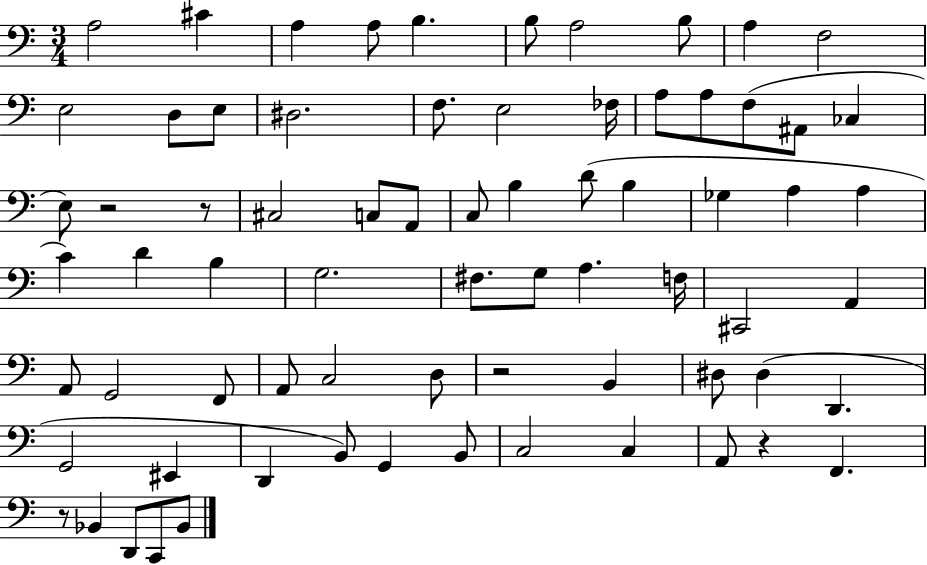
A3/h C#4/q A3/q A3/e B3/q. B3/e A3/h B3/e A3/q F3/h E3/h D3/e E3/e D#3/h. F3/e. E3/h Fb3/s A3/e A3/e F3/e A#2/e Cb3/q E3/e R/h R/e C#3/h C3/e A2/e C3/e B3/q D4/e B3/q Gb3/q A3/q A3/q C4/q D4/q B3/q G3/h. F#3/e. G3/e A3/q. F3/s C#2/h A2/q A2/e G2/h F2/e A2/e C3/h D3/e R/h B2/q D#3/e D#3/q D2/q. G2/h E#2/q D2/q B2/e G2/q B2/e C3/h C3/q A2/e R/q F2/q. R/e Bb2/q D2/e C2/e Bb2/e